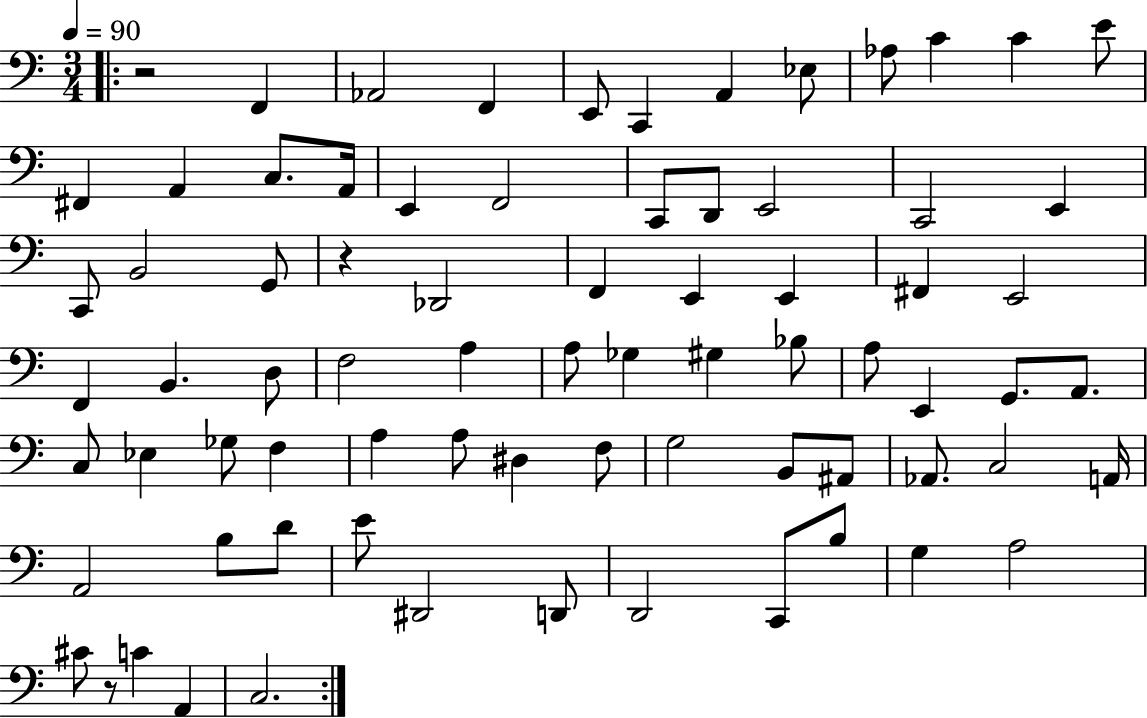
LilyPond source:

{
  \clef bass
  \numericTimeSignature
  \time 3/4
  \key c \major
  \tempo 4 = 90
  \repeat volta 2 { \bar ".|:" r2 f,4 | aes,2 f,4 | e,8 c,4 a,4 ees8 | aes8 c'4 c'4 e'8 | \break fis,4 a,4 c8. a,16 | e,4 f,2 | c,8 d,8 e,2 | c,2 e,4 | \break c,8 b,2 g,8 | r4 des,2 | f,4 e,4 e,4 | fis,4 e,2 | \break f,4 b,4. d8 | f2 a4 | a8 ges4 gis4 bes8 | a8 e,4 g,8. a,8. | \break c8 ees4 ges8 f4 | a4 a8 dis4 f8 | g2 b,8 ais,8 | aes,8. c2 a,16 | \break a,2 b8 d'8 | e'8 dis,2 d,8 | d,2 c,8 b8 | g4 a2 | \break cis'8 r8 c'4 a,4 | c2. | }
}